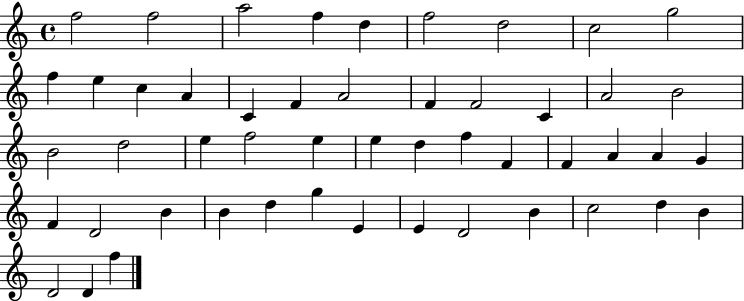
F5/h F5/h A5/h F5/q D5/q F5/h D5/h C5/h G5/h F5/q E5/q C5/q A4/q C4/q F4/q A4/h F4/q F4/h C4/q A4/h B4/h B4/h D5/h E5/q F5/h E5/q E5/q D5/q F5/q F4/q F4/q A4/q A4/q G4/q F4/q D4/h B4/q B4/q D5/q G5/q E4/q E4/q D4/h B4/q C5/h D5/q B4/q D4/h D4/q F5/q